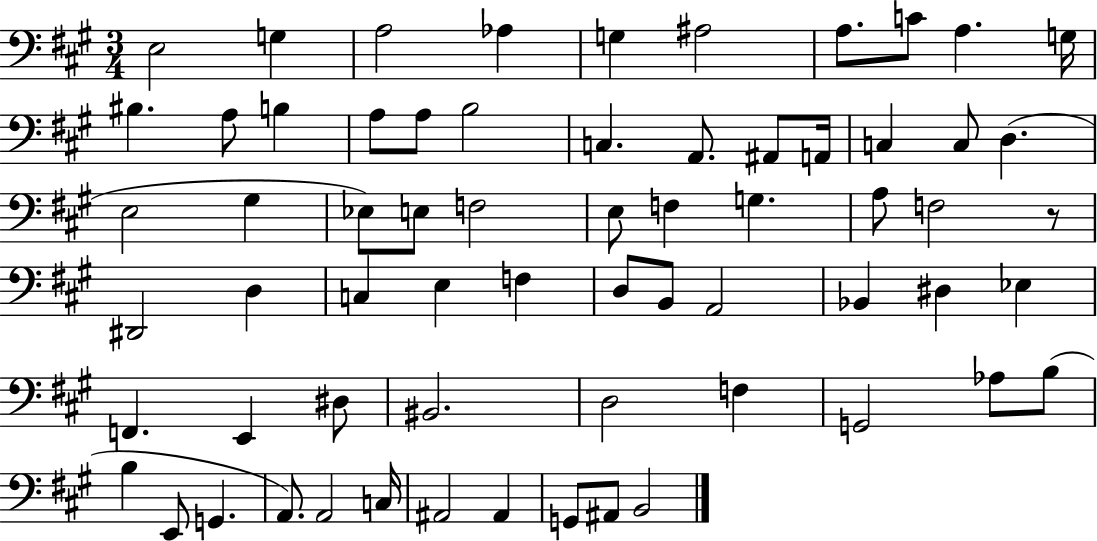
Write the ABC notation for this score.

X:1
T:
M:3/4
L:1/8
K:A clef=bass
E,4 =G,2 | A,4 _A,2 | =G,2 ^A,4 | A,3/2 =C A,3 =G,/2 |
^B,3 A, =B,2 | A, A, B,4 | =C,3 A,,3/2 ^A,, =A,,/2 | =C,2 =C, (D,3 |
E,4 G,2 | _E,) =E, =F,4 | E, =F,2 =G,3 | A, =F,4 z |
^D,,4 =D,2 | =C,2 E,2 =F,2 | D, B,, A,,4 | _B,,2 ^D,2 _E,2 |
=F,,3 E,,2 ^D, | ^B,,6 | D,4 =F,2 | =G,,4 _A, (B, |
B,2 E,, =G,,3 | A,,3/2) A,,4 =C,/2 | ^A,,4 ^A,,2 | =G,, ^A,, B,,4 |]